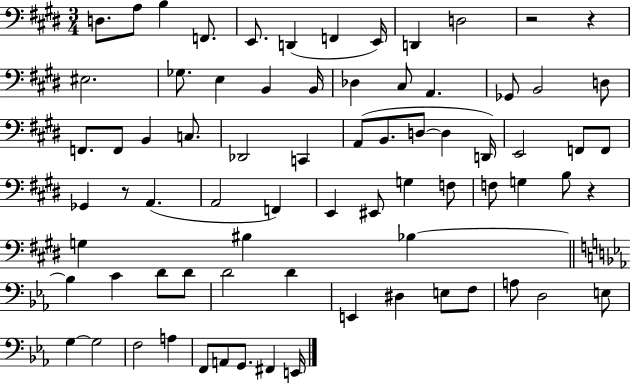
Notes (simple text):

D3/e. A3/e B3/q F2/e. E2/e. D2/q F2/q E2/s D2/q D3/h R/h R/q E#3/h. Gb3/e. E3/q B2/q B2/s Db3/q C#3/e A2/q. Gb2/e B2/h D3/e F2/e. F2/e B2/q C3/e. Db2/h C2/q A2/e B2/e. D3/e D3/q D2/s E2/h F2/e F2/e Gb2/q R/e A2/q. A2/h F2/q E2/q E#2/e G3/q F3/e F3/e G3/q B3/e R/q G3/q B#3/q Bb3/q Bb3/q C4/q D4/e D4/e D4/h D4/q E2/q D#3/q E3/e F3/e A3/e D3/h E3/e G3/q G3/h F3/h A3/q F2/e A2/e G2/e. F#2/q E2/s